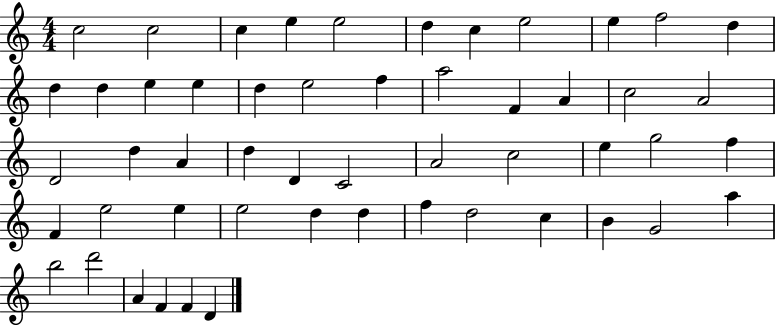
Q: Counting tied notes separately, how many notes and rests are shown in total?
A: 52